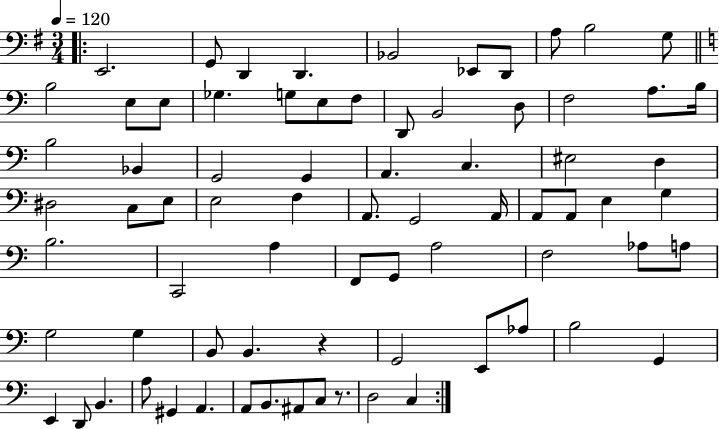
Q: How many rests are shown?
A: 2